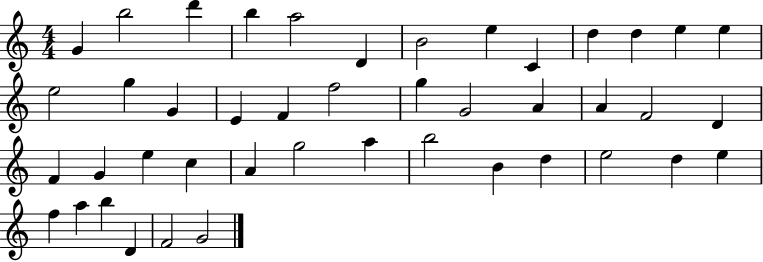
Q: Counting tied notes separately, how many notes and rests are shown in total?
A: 44